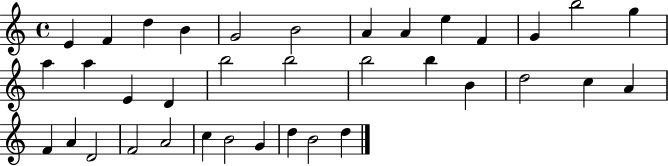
{
  \clef treble
  \time 4/4
  \defaultTimeSignature
  \key c \major
  e'4 f'4 d''4 b'4 | g'2 b'2 | a'4 a'4 e''4 f'4 | g'4 b''2 g''4 | \break a''4 a''4 e'4 d'4 | b''2 b''2 | b''2 b''4 b'4 | d''2 c''4 a'4 | \break f'4 a'4 d'2 | f'2 a'2 | c''4 b'2 g'4 | d''4 b'2 d''4 | \break \bar "|."
}